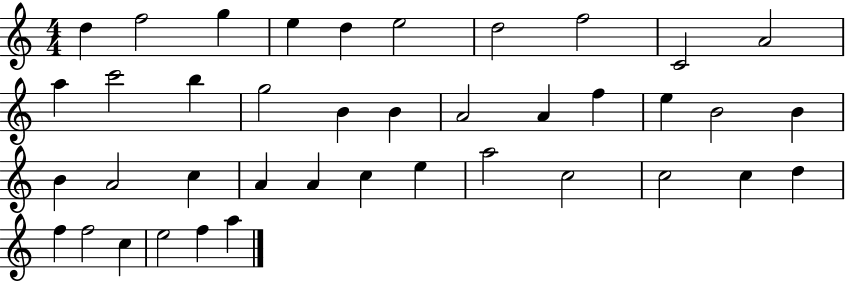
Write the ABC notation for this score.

X:1
T:
M:4/4
L:1/8
K:C
d2 f4 g2 | e2 d2 e4 | d4 f4 | C4 A4 |
a2 c'4 b2 | g4 B2 B2 | A4 A2 f2 | e2 B4 B2 |
B2 A4 c2 | A2 A2 c2 e2 | a4 c4 | c4 c2 d2 |
f2 f4 c2 | e4 f2 a2 |]